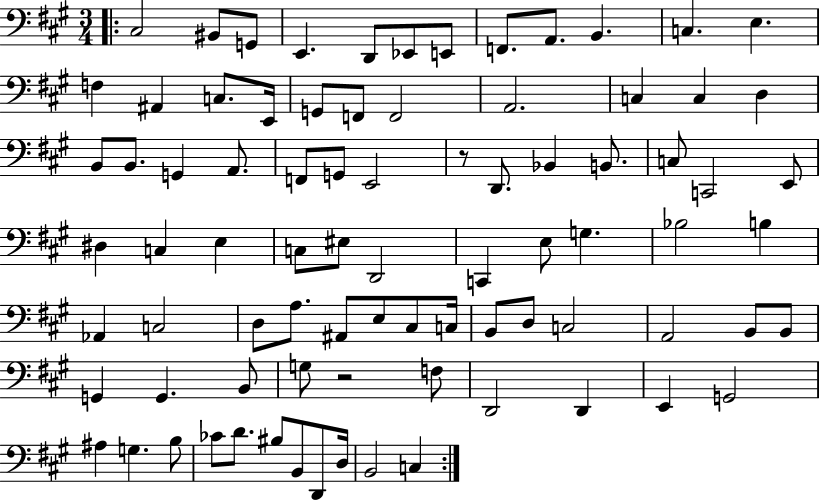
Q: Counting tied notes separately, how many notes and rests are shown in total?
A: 83